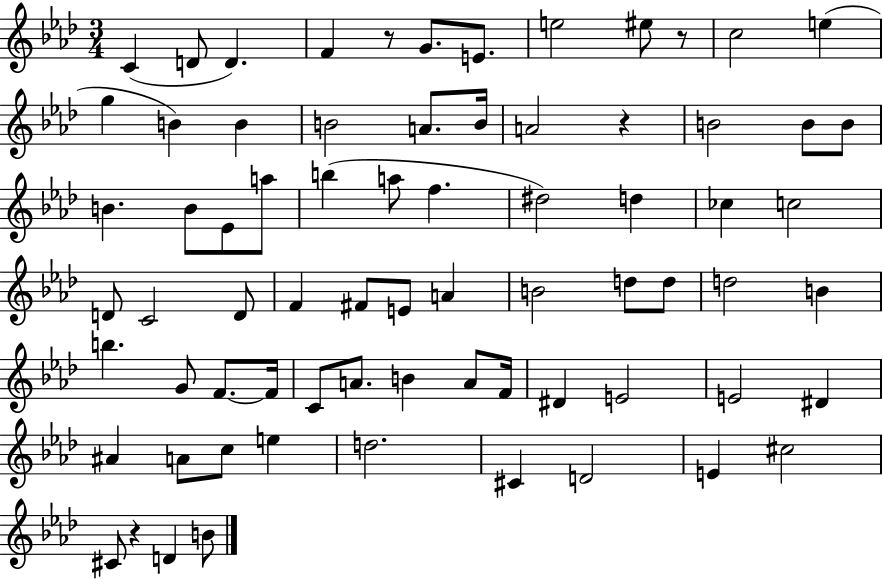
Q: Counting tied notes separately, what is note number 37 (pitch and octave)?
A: E4